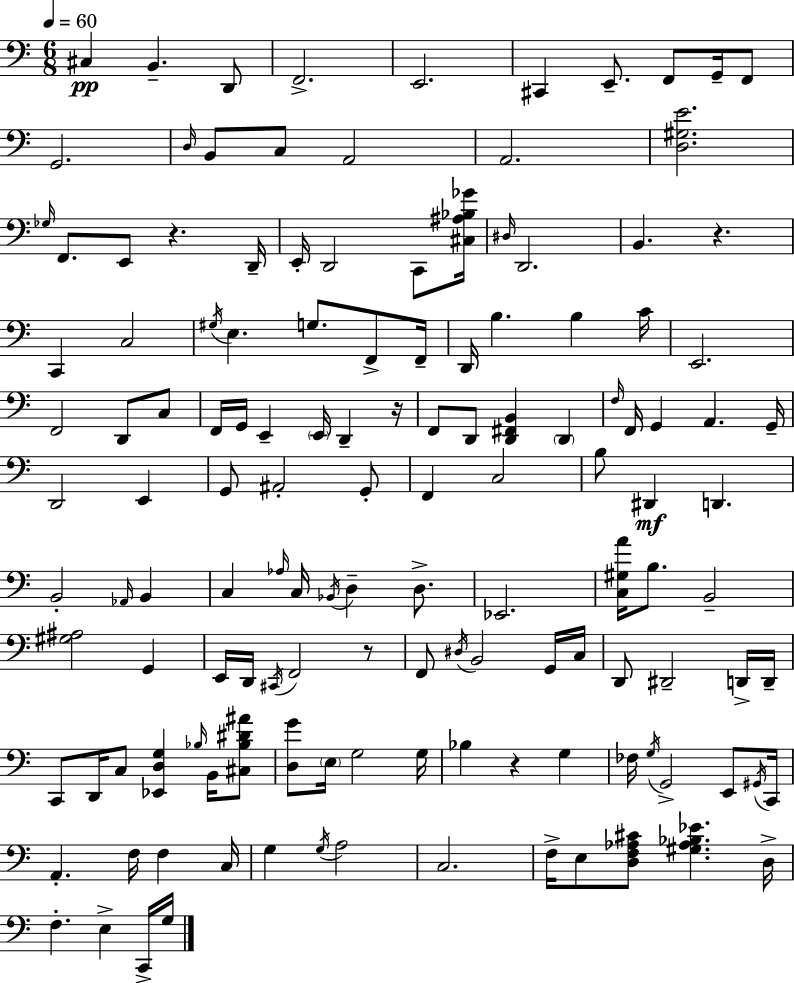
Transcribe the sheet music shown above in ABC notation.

X:1
T:
M:6/8
L:1/8
Q:1/4=60
K:C clef=bass
!pp!^C,2 !tenuto!B,,3 D,, | !accent!F,,6 | E,,6 | ^C,,2 !tenuto!E,,3/2 F,, !tenuto!G,,/2 F,, |
G,,6 | {D,/2} B,, C, A,,4 | A,,6 | [D,^G,E]6 |
{_G,/2} F,,3/2 E,, z3 !tenuto!D,,/2 | .E,,/2 D,,4 C,, [^C,^A,_B,_G]/2 | {^D,/2} =D,,6 | B,,3 z3 |
C,,2 C,4 | {/^G,/2} E,3 =G,3/2 !accent!F,, !tenuto!F,,/2 | D,,/2 B,3 B,2 C/2 | E,,6 |
F,,4 D,, C, | F,,/2 G,,/2 !tenuto!E,,2 E,,/2 !tenuto!D,,2 z/2 | F,, D,, [D,,^F,,B,,]2 D,,2 | {F,/2} F,,/2 G,,2 A,,3 !tenuto!G,,/2 |
D,,4 E,,2 | G,, .^A,,4 .G,, | F,,2 C,4 | B, !mf!^D,,2 =D,,3 |
.B,,4 {_A,,/2} B,,2 | C,2 {_A,/2} C,/2 {/_B,,/2} !tenuto!D,2 !accent!D,3/2 | _E,,6 | [C,^G,A]/2 B,3/2 !tenuto!B,,4 |
[^G,^A,]4 =G,,2 | E,,/2 D,,/2 {/^C,,/2} F,,4 z | F,, {/^D,/2} B,,4 G,,/2 C,/2 | D,, !tenuto!^D,,4 !accent!=D,,/2 !tenuto!=D,,/2 |
C,, D,,/2 C, [_E,,D,G,]2 {_B,/2} =B,,/2 [^C,_B,^D^A] | [D,G] E,/2 G,4 G,/2 | _B,2 z2 G,2 | _F,/2 {/G,/2} !accent!G,,4 E,, {/^G,,/2} C,,/2 |
.A,,3 F,/2 F,2 C,/2 | G,2 {/G,/2} A,4 | C,6 | !accent!F,/2 E, [D,F,_A,^C] [^G,_A,_B,_E]3 !accent!D,/2 |
.F,3 !accent!E,2 !accent!C,,/2 G,/2 |]